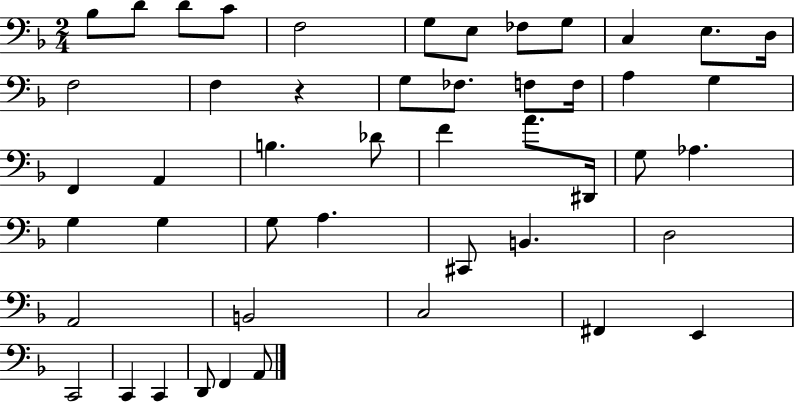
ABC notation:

X:1
T:
M:2/4
L:1/8
K:F clef=bass
B, D D C | F,4 | G, E, _F, G, | C,2 E,3/2 D,/2 |
F,4 | F,2 z2 | G, _F,3/2 =F, =F,/2 | A,2 G,2 |
F,,2 A,,2 | =B,3 _D | F2 A3/2 ^D,,/2 | G, _A,3 |
G,2 G,2 | G, A,3 | ^C,, =B,,3 | D,4 |
A,,4 | =B,,4 | C,4 | ^F,,2 E,,2 |
C,,4 | C,,2 C,,2 | D,, F,,2 A,, |]